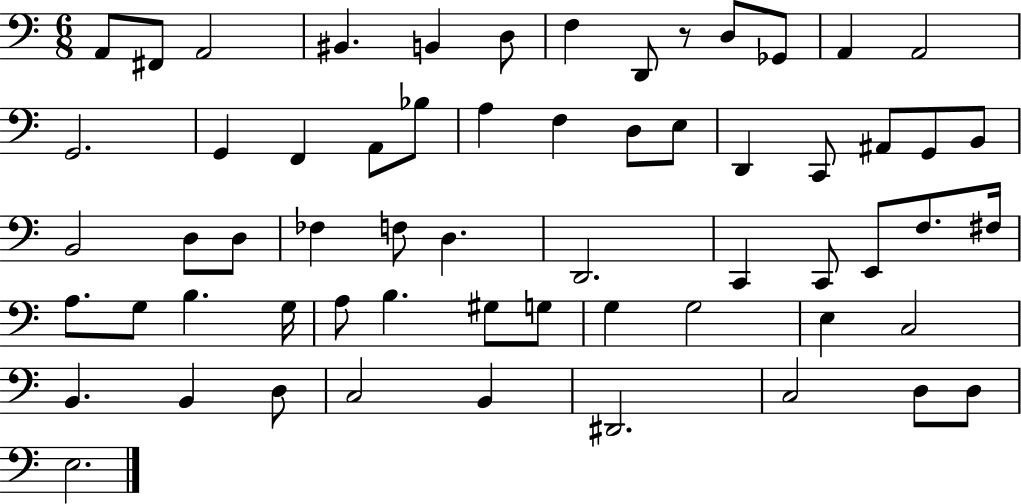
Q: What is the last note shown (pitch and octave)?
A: E3